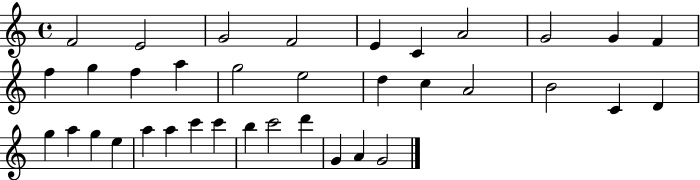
F4/h E4/h G4/h F4/h E4/q C4/q A4/h G4/h G4/q F4/q F5/q G5/q F5/q A5/q G5/h E5/h D5/q C5/q A4/h B4/h C4/q D4/q G5/q A5/q G5/q E5/q A5/q A5/q C6/q C6/q B5/q C6/h D6/q G4/q A4/q G4/h